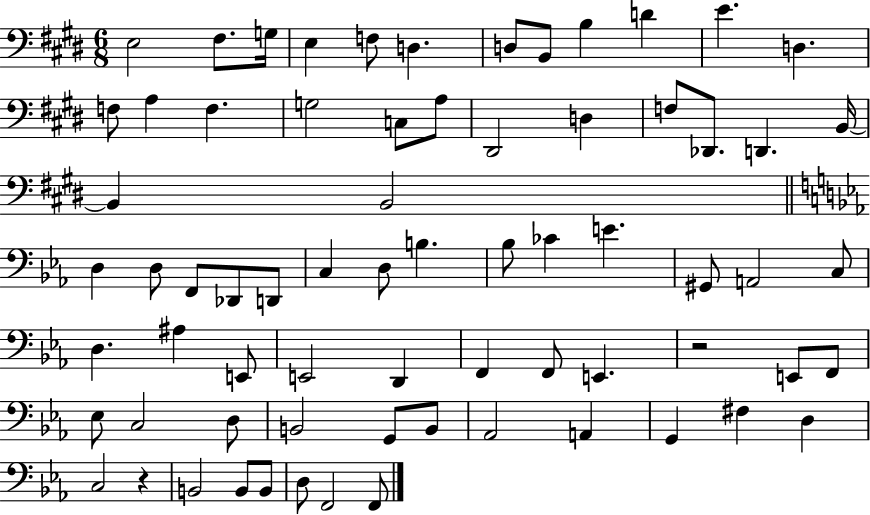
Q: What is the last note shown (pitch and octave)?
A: F2